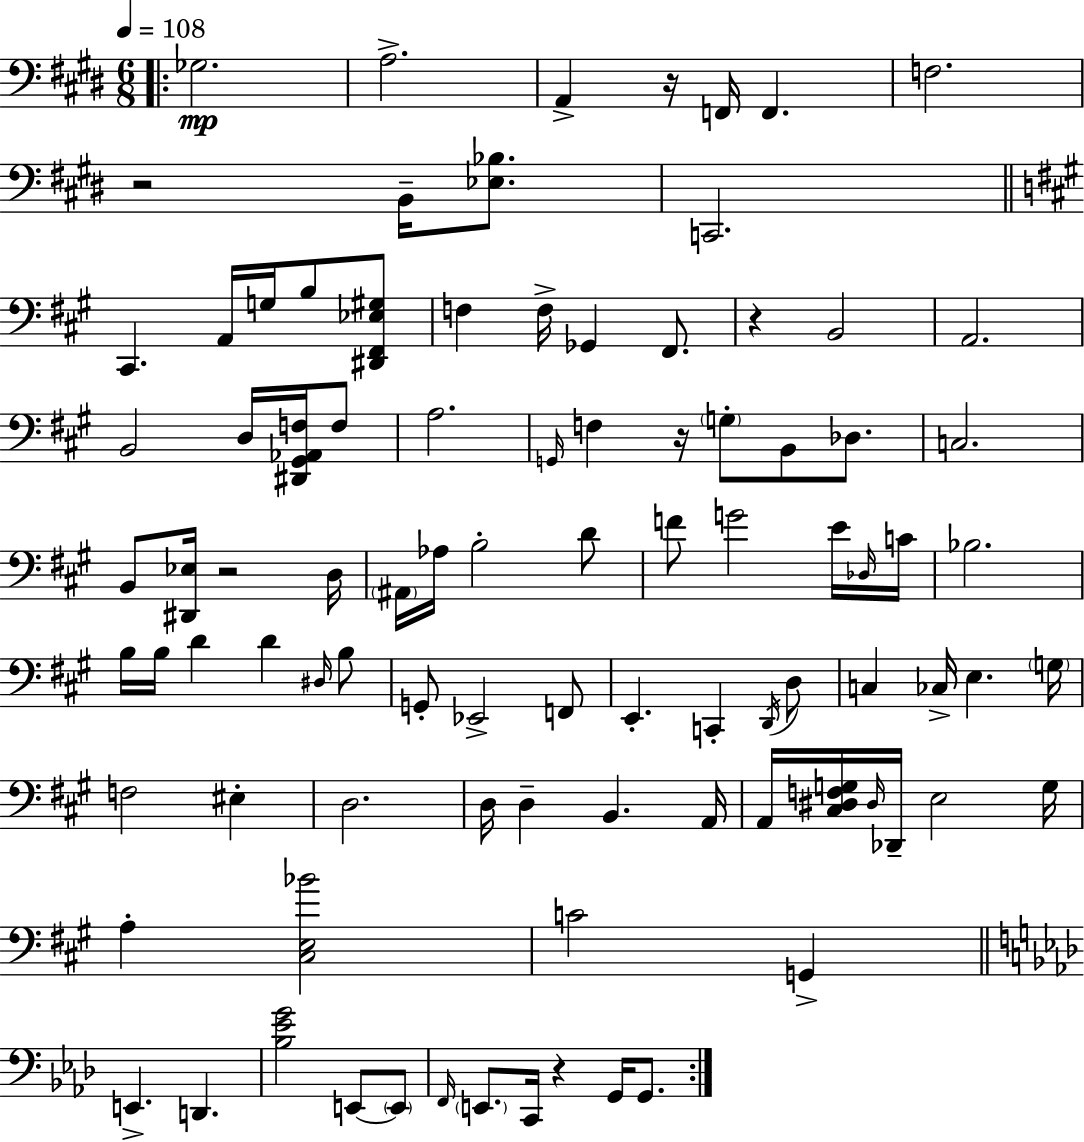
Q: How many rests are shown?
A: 6